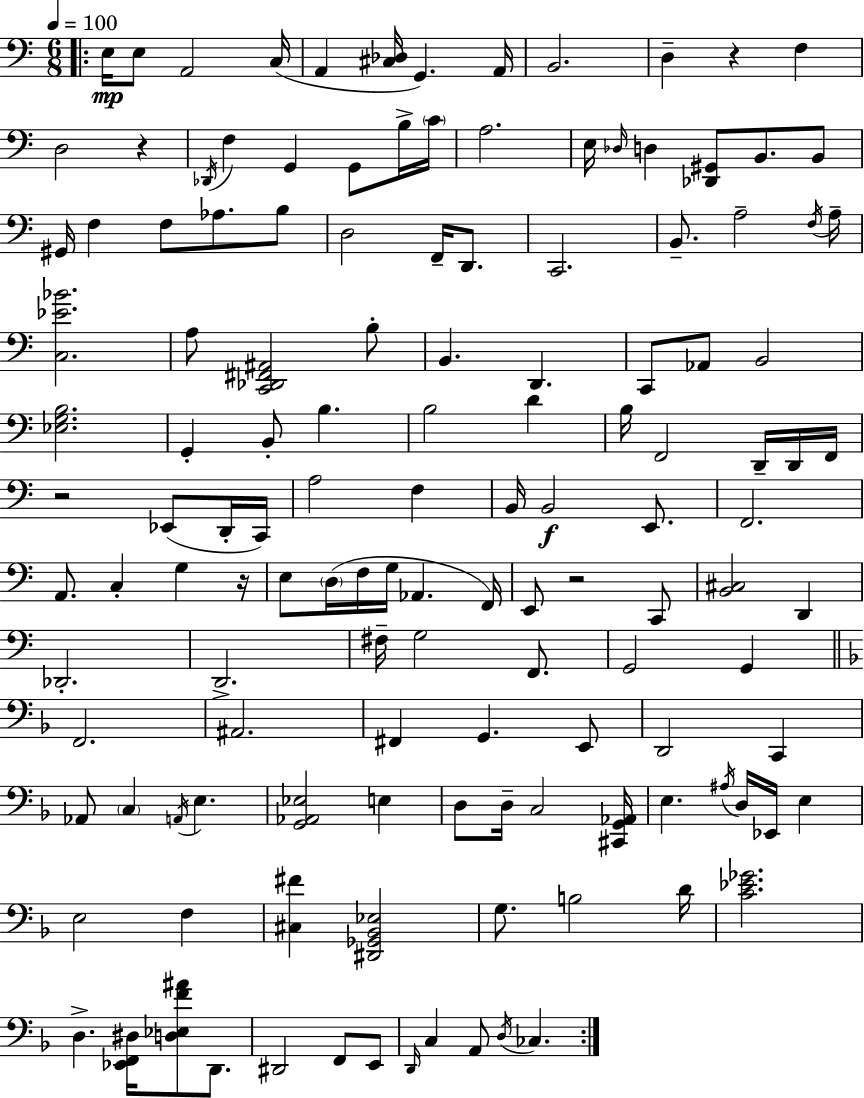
{
  \clef bass
  \numericTimeSignature
  \time 6/8
  \key c \major
  \tempo 4 = 100
  \repeat volta 2 { \bar ".|:" e16\mp e8 a,2 c16( | a,4 <cis des>16 g,4.) a,16 | b,2. | d4-- r4 f4 | \break d2 r4 | \acciaccatura { des,16 } f4 g,4 g,8 b16-> \parenthesize c'16 | a2. | e16 \grace { des16 } d4 <des, gis,>8 b,8. b,8 | \break gis,16 f4 f8 aes8. b8 | d2 f,16-- d,8. | c,2. | b,8.-- a2-- \acciaccatura { f16 } a16-- | \break <c ees' bes'>2. | a8 <c, des, fis, ais,>2 b8-. | b,4. d,4. | c,8 aes,8 b,2 | \break <ees g b>2. | g,4-. b,8-. b4. | b2 d'4 | b16 f,2 d,16-- d,16 f,16 | \break r2 ees,8( d,16-. c,16) | a2 f4 | b,16 b,2\f e,8. | f,2. | \break a,8. c4-. g4 r16 | e8 \parenthesize d16( f16 g16 aes,4. f,16) | e,8 r2 c,8 | <b, cis>2 d,4 | \break des,2.-. | d,2.-> | fis16-- g2 f,8. | g,2 g,4 | \break \bar "||" \break \key d \minor f,2. | ais,2. | fis,4 g,4. e,8 | d,2 c,4 | \break aes,8 \parenthesize c4 \acciaccatura { a,16 } e4. | <g, aes, ees>2 e4 | d8 d16-- c2 <cis, g, aes,>16 | e4. \acciaccatura { ais16 } d16 ees,16 e4 | \break e2 f4 | <cis fis'>4 <dis, ges, bes, ees>2 | g8. b2 d'16 | <c' ees' ges'>2. | \break d4.-> <ees, f, dis>16 <d ees f' ais'>8 d,8. | dis,2 f,8 e,8 | \grace { d,16 } c4 a,8 \acciaccatura { d16 } ces4. | }
}